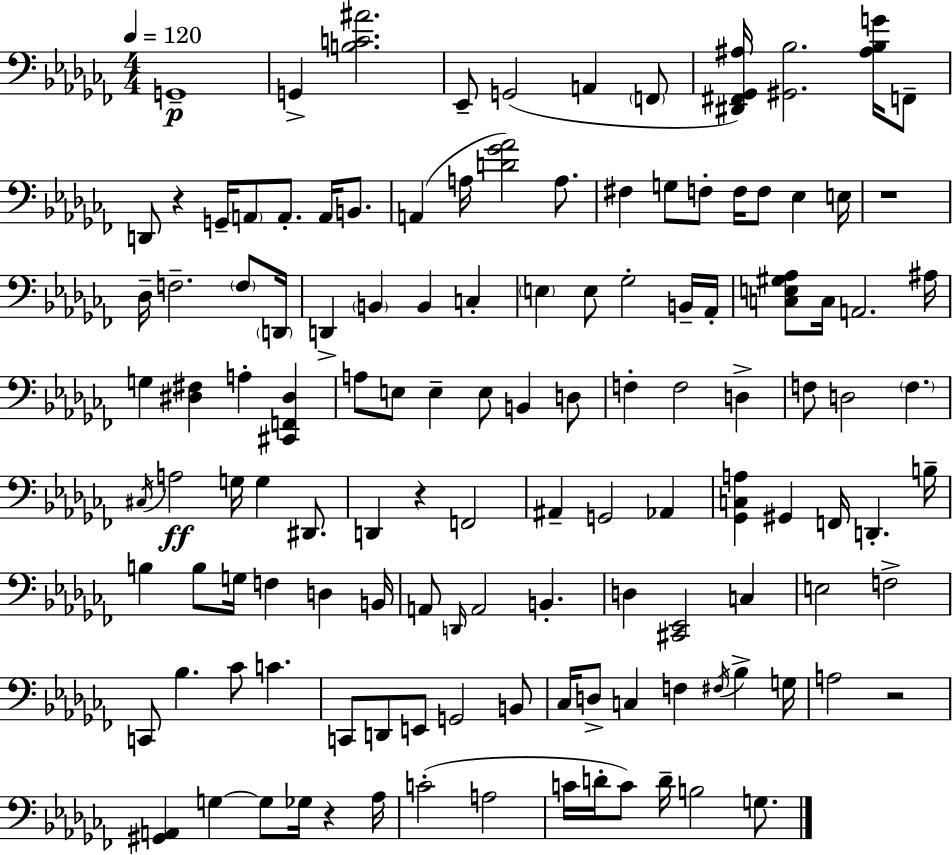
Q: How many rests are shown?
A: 5